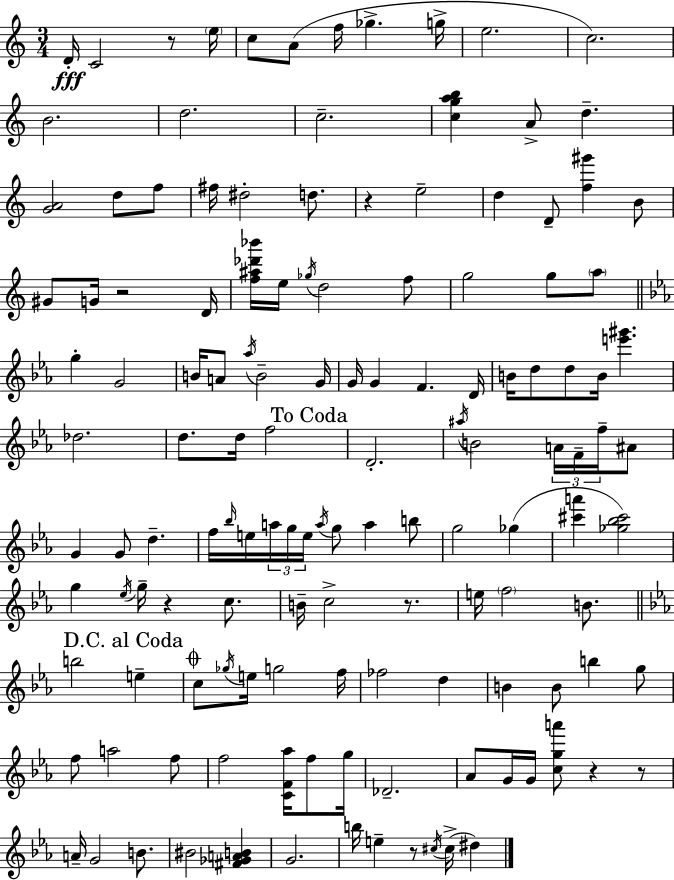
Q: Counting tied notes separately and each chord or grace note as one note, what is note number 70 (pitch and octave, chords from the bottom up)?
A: Bb5